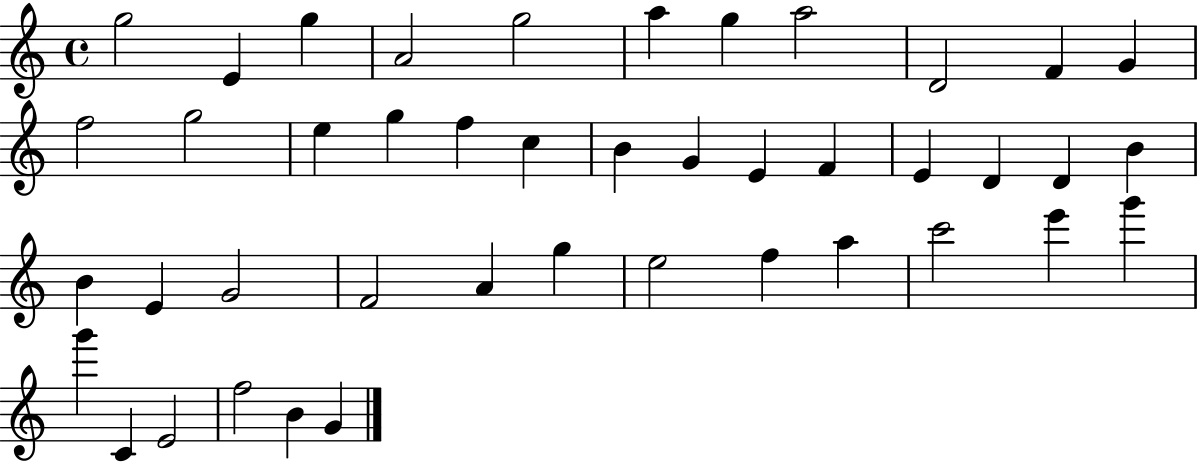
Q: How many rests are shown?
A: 0